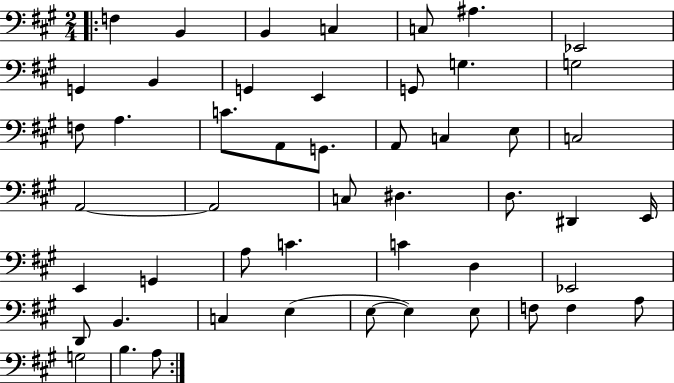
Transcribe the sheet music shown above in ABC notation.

X:1
T:
M:2/4
L:1/8
K:A clef=bass
|: =F,2 B,,2 | B,,2 =C,2 | =C, ^A,3 | _E,,4 |
=G,,2 B,,2 | =G,,2 E,,2 | =G,, =G,3 | =G,4 |
=F, A,3 | =C3/2 A,, =G,,3/2 | A,, =C,2 E, | =C,4 |
A,,4- | A,,4 | =C, ^D,3 | D,3/2 ^D,,2 E,,/2 |
E,,2 =G,,2 | A, =C3 | =C2 D,2 | _E,,4 |
D,, B,,3 | =C,2 (E,2 | E,- E,2) E, | =F, =F,2 A, |
=G,4 | B,3 A, :|